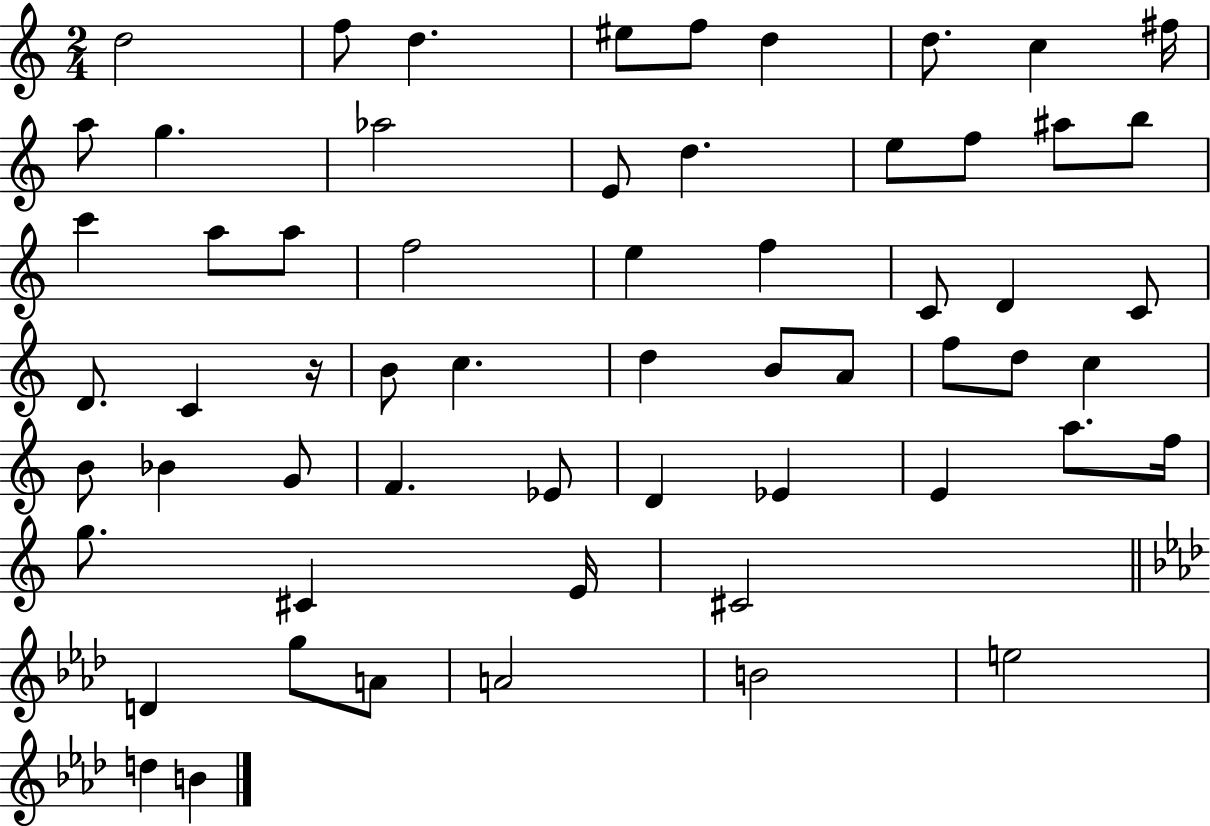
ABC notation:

X:1
T:
M:2/4
L:1/8
K:C
d4 | f d3 | ^e f d2 | d3/2 c2 ^f/2 |
a g3 | _a4 | E d3 | e f ^a b |
c'2 a a | f4 | e2 f2 | C D2 C |
D3/2 C2 z/2 | B c3 | d2 B A | f d c2 |
B _B2 G | F3 _E | D2 _E2 | E2 a3/2 f/2 |
g3/2 ^C2 E/2 | ^C4 ||
K:Ab
=D2 g =A | =A4 | =B4 | =e4 |
=d2 =B2 |]